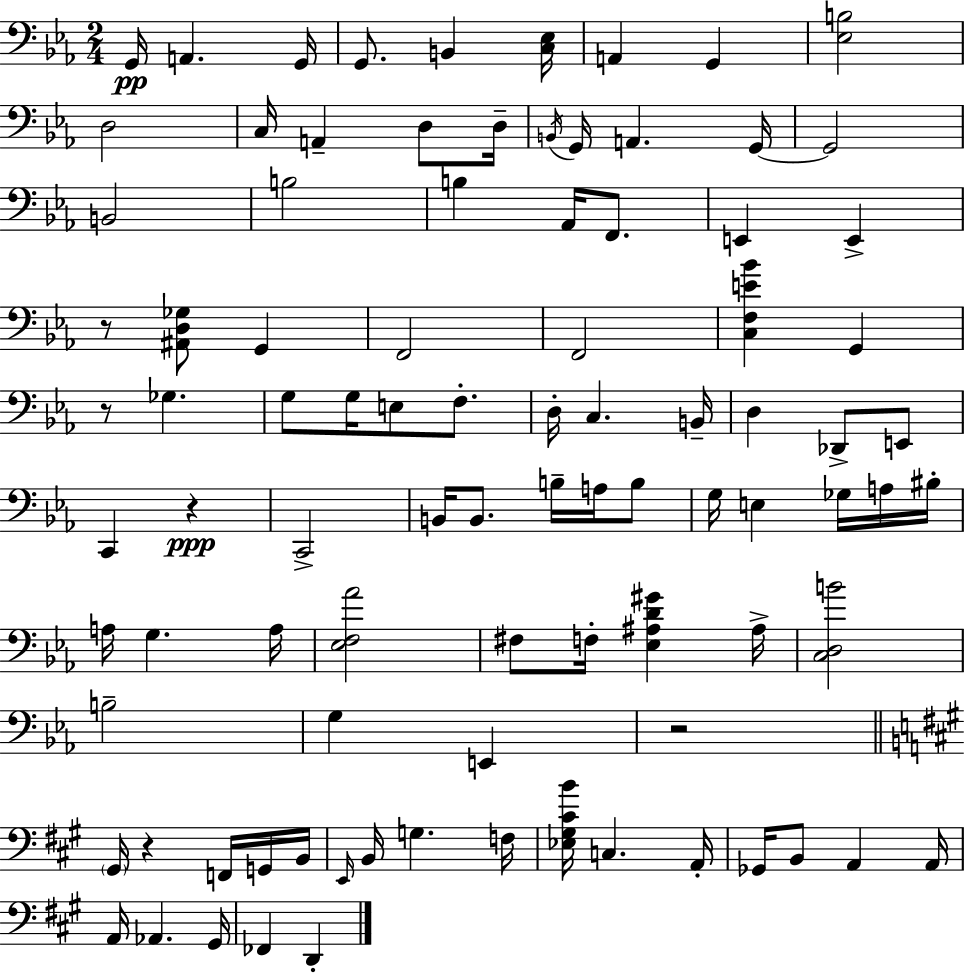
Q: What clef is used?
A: bass